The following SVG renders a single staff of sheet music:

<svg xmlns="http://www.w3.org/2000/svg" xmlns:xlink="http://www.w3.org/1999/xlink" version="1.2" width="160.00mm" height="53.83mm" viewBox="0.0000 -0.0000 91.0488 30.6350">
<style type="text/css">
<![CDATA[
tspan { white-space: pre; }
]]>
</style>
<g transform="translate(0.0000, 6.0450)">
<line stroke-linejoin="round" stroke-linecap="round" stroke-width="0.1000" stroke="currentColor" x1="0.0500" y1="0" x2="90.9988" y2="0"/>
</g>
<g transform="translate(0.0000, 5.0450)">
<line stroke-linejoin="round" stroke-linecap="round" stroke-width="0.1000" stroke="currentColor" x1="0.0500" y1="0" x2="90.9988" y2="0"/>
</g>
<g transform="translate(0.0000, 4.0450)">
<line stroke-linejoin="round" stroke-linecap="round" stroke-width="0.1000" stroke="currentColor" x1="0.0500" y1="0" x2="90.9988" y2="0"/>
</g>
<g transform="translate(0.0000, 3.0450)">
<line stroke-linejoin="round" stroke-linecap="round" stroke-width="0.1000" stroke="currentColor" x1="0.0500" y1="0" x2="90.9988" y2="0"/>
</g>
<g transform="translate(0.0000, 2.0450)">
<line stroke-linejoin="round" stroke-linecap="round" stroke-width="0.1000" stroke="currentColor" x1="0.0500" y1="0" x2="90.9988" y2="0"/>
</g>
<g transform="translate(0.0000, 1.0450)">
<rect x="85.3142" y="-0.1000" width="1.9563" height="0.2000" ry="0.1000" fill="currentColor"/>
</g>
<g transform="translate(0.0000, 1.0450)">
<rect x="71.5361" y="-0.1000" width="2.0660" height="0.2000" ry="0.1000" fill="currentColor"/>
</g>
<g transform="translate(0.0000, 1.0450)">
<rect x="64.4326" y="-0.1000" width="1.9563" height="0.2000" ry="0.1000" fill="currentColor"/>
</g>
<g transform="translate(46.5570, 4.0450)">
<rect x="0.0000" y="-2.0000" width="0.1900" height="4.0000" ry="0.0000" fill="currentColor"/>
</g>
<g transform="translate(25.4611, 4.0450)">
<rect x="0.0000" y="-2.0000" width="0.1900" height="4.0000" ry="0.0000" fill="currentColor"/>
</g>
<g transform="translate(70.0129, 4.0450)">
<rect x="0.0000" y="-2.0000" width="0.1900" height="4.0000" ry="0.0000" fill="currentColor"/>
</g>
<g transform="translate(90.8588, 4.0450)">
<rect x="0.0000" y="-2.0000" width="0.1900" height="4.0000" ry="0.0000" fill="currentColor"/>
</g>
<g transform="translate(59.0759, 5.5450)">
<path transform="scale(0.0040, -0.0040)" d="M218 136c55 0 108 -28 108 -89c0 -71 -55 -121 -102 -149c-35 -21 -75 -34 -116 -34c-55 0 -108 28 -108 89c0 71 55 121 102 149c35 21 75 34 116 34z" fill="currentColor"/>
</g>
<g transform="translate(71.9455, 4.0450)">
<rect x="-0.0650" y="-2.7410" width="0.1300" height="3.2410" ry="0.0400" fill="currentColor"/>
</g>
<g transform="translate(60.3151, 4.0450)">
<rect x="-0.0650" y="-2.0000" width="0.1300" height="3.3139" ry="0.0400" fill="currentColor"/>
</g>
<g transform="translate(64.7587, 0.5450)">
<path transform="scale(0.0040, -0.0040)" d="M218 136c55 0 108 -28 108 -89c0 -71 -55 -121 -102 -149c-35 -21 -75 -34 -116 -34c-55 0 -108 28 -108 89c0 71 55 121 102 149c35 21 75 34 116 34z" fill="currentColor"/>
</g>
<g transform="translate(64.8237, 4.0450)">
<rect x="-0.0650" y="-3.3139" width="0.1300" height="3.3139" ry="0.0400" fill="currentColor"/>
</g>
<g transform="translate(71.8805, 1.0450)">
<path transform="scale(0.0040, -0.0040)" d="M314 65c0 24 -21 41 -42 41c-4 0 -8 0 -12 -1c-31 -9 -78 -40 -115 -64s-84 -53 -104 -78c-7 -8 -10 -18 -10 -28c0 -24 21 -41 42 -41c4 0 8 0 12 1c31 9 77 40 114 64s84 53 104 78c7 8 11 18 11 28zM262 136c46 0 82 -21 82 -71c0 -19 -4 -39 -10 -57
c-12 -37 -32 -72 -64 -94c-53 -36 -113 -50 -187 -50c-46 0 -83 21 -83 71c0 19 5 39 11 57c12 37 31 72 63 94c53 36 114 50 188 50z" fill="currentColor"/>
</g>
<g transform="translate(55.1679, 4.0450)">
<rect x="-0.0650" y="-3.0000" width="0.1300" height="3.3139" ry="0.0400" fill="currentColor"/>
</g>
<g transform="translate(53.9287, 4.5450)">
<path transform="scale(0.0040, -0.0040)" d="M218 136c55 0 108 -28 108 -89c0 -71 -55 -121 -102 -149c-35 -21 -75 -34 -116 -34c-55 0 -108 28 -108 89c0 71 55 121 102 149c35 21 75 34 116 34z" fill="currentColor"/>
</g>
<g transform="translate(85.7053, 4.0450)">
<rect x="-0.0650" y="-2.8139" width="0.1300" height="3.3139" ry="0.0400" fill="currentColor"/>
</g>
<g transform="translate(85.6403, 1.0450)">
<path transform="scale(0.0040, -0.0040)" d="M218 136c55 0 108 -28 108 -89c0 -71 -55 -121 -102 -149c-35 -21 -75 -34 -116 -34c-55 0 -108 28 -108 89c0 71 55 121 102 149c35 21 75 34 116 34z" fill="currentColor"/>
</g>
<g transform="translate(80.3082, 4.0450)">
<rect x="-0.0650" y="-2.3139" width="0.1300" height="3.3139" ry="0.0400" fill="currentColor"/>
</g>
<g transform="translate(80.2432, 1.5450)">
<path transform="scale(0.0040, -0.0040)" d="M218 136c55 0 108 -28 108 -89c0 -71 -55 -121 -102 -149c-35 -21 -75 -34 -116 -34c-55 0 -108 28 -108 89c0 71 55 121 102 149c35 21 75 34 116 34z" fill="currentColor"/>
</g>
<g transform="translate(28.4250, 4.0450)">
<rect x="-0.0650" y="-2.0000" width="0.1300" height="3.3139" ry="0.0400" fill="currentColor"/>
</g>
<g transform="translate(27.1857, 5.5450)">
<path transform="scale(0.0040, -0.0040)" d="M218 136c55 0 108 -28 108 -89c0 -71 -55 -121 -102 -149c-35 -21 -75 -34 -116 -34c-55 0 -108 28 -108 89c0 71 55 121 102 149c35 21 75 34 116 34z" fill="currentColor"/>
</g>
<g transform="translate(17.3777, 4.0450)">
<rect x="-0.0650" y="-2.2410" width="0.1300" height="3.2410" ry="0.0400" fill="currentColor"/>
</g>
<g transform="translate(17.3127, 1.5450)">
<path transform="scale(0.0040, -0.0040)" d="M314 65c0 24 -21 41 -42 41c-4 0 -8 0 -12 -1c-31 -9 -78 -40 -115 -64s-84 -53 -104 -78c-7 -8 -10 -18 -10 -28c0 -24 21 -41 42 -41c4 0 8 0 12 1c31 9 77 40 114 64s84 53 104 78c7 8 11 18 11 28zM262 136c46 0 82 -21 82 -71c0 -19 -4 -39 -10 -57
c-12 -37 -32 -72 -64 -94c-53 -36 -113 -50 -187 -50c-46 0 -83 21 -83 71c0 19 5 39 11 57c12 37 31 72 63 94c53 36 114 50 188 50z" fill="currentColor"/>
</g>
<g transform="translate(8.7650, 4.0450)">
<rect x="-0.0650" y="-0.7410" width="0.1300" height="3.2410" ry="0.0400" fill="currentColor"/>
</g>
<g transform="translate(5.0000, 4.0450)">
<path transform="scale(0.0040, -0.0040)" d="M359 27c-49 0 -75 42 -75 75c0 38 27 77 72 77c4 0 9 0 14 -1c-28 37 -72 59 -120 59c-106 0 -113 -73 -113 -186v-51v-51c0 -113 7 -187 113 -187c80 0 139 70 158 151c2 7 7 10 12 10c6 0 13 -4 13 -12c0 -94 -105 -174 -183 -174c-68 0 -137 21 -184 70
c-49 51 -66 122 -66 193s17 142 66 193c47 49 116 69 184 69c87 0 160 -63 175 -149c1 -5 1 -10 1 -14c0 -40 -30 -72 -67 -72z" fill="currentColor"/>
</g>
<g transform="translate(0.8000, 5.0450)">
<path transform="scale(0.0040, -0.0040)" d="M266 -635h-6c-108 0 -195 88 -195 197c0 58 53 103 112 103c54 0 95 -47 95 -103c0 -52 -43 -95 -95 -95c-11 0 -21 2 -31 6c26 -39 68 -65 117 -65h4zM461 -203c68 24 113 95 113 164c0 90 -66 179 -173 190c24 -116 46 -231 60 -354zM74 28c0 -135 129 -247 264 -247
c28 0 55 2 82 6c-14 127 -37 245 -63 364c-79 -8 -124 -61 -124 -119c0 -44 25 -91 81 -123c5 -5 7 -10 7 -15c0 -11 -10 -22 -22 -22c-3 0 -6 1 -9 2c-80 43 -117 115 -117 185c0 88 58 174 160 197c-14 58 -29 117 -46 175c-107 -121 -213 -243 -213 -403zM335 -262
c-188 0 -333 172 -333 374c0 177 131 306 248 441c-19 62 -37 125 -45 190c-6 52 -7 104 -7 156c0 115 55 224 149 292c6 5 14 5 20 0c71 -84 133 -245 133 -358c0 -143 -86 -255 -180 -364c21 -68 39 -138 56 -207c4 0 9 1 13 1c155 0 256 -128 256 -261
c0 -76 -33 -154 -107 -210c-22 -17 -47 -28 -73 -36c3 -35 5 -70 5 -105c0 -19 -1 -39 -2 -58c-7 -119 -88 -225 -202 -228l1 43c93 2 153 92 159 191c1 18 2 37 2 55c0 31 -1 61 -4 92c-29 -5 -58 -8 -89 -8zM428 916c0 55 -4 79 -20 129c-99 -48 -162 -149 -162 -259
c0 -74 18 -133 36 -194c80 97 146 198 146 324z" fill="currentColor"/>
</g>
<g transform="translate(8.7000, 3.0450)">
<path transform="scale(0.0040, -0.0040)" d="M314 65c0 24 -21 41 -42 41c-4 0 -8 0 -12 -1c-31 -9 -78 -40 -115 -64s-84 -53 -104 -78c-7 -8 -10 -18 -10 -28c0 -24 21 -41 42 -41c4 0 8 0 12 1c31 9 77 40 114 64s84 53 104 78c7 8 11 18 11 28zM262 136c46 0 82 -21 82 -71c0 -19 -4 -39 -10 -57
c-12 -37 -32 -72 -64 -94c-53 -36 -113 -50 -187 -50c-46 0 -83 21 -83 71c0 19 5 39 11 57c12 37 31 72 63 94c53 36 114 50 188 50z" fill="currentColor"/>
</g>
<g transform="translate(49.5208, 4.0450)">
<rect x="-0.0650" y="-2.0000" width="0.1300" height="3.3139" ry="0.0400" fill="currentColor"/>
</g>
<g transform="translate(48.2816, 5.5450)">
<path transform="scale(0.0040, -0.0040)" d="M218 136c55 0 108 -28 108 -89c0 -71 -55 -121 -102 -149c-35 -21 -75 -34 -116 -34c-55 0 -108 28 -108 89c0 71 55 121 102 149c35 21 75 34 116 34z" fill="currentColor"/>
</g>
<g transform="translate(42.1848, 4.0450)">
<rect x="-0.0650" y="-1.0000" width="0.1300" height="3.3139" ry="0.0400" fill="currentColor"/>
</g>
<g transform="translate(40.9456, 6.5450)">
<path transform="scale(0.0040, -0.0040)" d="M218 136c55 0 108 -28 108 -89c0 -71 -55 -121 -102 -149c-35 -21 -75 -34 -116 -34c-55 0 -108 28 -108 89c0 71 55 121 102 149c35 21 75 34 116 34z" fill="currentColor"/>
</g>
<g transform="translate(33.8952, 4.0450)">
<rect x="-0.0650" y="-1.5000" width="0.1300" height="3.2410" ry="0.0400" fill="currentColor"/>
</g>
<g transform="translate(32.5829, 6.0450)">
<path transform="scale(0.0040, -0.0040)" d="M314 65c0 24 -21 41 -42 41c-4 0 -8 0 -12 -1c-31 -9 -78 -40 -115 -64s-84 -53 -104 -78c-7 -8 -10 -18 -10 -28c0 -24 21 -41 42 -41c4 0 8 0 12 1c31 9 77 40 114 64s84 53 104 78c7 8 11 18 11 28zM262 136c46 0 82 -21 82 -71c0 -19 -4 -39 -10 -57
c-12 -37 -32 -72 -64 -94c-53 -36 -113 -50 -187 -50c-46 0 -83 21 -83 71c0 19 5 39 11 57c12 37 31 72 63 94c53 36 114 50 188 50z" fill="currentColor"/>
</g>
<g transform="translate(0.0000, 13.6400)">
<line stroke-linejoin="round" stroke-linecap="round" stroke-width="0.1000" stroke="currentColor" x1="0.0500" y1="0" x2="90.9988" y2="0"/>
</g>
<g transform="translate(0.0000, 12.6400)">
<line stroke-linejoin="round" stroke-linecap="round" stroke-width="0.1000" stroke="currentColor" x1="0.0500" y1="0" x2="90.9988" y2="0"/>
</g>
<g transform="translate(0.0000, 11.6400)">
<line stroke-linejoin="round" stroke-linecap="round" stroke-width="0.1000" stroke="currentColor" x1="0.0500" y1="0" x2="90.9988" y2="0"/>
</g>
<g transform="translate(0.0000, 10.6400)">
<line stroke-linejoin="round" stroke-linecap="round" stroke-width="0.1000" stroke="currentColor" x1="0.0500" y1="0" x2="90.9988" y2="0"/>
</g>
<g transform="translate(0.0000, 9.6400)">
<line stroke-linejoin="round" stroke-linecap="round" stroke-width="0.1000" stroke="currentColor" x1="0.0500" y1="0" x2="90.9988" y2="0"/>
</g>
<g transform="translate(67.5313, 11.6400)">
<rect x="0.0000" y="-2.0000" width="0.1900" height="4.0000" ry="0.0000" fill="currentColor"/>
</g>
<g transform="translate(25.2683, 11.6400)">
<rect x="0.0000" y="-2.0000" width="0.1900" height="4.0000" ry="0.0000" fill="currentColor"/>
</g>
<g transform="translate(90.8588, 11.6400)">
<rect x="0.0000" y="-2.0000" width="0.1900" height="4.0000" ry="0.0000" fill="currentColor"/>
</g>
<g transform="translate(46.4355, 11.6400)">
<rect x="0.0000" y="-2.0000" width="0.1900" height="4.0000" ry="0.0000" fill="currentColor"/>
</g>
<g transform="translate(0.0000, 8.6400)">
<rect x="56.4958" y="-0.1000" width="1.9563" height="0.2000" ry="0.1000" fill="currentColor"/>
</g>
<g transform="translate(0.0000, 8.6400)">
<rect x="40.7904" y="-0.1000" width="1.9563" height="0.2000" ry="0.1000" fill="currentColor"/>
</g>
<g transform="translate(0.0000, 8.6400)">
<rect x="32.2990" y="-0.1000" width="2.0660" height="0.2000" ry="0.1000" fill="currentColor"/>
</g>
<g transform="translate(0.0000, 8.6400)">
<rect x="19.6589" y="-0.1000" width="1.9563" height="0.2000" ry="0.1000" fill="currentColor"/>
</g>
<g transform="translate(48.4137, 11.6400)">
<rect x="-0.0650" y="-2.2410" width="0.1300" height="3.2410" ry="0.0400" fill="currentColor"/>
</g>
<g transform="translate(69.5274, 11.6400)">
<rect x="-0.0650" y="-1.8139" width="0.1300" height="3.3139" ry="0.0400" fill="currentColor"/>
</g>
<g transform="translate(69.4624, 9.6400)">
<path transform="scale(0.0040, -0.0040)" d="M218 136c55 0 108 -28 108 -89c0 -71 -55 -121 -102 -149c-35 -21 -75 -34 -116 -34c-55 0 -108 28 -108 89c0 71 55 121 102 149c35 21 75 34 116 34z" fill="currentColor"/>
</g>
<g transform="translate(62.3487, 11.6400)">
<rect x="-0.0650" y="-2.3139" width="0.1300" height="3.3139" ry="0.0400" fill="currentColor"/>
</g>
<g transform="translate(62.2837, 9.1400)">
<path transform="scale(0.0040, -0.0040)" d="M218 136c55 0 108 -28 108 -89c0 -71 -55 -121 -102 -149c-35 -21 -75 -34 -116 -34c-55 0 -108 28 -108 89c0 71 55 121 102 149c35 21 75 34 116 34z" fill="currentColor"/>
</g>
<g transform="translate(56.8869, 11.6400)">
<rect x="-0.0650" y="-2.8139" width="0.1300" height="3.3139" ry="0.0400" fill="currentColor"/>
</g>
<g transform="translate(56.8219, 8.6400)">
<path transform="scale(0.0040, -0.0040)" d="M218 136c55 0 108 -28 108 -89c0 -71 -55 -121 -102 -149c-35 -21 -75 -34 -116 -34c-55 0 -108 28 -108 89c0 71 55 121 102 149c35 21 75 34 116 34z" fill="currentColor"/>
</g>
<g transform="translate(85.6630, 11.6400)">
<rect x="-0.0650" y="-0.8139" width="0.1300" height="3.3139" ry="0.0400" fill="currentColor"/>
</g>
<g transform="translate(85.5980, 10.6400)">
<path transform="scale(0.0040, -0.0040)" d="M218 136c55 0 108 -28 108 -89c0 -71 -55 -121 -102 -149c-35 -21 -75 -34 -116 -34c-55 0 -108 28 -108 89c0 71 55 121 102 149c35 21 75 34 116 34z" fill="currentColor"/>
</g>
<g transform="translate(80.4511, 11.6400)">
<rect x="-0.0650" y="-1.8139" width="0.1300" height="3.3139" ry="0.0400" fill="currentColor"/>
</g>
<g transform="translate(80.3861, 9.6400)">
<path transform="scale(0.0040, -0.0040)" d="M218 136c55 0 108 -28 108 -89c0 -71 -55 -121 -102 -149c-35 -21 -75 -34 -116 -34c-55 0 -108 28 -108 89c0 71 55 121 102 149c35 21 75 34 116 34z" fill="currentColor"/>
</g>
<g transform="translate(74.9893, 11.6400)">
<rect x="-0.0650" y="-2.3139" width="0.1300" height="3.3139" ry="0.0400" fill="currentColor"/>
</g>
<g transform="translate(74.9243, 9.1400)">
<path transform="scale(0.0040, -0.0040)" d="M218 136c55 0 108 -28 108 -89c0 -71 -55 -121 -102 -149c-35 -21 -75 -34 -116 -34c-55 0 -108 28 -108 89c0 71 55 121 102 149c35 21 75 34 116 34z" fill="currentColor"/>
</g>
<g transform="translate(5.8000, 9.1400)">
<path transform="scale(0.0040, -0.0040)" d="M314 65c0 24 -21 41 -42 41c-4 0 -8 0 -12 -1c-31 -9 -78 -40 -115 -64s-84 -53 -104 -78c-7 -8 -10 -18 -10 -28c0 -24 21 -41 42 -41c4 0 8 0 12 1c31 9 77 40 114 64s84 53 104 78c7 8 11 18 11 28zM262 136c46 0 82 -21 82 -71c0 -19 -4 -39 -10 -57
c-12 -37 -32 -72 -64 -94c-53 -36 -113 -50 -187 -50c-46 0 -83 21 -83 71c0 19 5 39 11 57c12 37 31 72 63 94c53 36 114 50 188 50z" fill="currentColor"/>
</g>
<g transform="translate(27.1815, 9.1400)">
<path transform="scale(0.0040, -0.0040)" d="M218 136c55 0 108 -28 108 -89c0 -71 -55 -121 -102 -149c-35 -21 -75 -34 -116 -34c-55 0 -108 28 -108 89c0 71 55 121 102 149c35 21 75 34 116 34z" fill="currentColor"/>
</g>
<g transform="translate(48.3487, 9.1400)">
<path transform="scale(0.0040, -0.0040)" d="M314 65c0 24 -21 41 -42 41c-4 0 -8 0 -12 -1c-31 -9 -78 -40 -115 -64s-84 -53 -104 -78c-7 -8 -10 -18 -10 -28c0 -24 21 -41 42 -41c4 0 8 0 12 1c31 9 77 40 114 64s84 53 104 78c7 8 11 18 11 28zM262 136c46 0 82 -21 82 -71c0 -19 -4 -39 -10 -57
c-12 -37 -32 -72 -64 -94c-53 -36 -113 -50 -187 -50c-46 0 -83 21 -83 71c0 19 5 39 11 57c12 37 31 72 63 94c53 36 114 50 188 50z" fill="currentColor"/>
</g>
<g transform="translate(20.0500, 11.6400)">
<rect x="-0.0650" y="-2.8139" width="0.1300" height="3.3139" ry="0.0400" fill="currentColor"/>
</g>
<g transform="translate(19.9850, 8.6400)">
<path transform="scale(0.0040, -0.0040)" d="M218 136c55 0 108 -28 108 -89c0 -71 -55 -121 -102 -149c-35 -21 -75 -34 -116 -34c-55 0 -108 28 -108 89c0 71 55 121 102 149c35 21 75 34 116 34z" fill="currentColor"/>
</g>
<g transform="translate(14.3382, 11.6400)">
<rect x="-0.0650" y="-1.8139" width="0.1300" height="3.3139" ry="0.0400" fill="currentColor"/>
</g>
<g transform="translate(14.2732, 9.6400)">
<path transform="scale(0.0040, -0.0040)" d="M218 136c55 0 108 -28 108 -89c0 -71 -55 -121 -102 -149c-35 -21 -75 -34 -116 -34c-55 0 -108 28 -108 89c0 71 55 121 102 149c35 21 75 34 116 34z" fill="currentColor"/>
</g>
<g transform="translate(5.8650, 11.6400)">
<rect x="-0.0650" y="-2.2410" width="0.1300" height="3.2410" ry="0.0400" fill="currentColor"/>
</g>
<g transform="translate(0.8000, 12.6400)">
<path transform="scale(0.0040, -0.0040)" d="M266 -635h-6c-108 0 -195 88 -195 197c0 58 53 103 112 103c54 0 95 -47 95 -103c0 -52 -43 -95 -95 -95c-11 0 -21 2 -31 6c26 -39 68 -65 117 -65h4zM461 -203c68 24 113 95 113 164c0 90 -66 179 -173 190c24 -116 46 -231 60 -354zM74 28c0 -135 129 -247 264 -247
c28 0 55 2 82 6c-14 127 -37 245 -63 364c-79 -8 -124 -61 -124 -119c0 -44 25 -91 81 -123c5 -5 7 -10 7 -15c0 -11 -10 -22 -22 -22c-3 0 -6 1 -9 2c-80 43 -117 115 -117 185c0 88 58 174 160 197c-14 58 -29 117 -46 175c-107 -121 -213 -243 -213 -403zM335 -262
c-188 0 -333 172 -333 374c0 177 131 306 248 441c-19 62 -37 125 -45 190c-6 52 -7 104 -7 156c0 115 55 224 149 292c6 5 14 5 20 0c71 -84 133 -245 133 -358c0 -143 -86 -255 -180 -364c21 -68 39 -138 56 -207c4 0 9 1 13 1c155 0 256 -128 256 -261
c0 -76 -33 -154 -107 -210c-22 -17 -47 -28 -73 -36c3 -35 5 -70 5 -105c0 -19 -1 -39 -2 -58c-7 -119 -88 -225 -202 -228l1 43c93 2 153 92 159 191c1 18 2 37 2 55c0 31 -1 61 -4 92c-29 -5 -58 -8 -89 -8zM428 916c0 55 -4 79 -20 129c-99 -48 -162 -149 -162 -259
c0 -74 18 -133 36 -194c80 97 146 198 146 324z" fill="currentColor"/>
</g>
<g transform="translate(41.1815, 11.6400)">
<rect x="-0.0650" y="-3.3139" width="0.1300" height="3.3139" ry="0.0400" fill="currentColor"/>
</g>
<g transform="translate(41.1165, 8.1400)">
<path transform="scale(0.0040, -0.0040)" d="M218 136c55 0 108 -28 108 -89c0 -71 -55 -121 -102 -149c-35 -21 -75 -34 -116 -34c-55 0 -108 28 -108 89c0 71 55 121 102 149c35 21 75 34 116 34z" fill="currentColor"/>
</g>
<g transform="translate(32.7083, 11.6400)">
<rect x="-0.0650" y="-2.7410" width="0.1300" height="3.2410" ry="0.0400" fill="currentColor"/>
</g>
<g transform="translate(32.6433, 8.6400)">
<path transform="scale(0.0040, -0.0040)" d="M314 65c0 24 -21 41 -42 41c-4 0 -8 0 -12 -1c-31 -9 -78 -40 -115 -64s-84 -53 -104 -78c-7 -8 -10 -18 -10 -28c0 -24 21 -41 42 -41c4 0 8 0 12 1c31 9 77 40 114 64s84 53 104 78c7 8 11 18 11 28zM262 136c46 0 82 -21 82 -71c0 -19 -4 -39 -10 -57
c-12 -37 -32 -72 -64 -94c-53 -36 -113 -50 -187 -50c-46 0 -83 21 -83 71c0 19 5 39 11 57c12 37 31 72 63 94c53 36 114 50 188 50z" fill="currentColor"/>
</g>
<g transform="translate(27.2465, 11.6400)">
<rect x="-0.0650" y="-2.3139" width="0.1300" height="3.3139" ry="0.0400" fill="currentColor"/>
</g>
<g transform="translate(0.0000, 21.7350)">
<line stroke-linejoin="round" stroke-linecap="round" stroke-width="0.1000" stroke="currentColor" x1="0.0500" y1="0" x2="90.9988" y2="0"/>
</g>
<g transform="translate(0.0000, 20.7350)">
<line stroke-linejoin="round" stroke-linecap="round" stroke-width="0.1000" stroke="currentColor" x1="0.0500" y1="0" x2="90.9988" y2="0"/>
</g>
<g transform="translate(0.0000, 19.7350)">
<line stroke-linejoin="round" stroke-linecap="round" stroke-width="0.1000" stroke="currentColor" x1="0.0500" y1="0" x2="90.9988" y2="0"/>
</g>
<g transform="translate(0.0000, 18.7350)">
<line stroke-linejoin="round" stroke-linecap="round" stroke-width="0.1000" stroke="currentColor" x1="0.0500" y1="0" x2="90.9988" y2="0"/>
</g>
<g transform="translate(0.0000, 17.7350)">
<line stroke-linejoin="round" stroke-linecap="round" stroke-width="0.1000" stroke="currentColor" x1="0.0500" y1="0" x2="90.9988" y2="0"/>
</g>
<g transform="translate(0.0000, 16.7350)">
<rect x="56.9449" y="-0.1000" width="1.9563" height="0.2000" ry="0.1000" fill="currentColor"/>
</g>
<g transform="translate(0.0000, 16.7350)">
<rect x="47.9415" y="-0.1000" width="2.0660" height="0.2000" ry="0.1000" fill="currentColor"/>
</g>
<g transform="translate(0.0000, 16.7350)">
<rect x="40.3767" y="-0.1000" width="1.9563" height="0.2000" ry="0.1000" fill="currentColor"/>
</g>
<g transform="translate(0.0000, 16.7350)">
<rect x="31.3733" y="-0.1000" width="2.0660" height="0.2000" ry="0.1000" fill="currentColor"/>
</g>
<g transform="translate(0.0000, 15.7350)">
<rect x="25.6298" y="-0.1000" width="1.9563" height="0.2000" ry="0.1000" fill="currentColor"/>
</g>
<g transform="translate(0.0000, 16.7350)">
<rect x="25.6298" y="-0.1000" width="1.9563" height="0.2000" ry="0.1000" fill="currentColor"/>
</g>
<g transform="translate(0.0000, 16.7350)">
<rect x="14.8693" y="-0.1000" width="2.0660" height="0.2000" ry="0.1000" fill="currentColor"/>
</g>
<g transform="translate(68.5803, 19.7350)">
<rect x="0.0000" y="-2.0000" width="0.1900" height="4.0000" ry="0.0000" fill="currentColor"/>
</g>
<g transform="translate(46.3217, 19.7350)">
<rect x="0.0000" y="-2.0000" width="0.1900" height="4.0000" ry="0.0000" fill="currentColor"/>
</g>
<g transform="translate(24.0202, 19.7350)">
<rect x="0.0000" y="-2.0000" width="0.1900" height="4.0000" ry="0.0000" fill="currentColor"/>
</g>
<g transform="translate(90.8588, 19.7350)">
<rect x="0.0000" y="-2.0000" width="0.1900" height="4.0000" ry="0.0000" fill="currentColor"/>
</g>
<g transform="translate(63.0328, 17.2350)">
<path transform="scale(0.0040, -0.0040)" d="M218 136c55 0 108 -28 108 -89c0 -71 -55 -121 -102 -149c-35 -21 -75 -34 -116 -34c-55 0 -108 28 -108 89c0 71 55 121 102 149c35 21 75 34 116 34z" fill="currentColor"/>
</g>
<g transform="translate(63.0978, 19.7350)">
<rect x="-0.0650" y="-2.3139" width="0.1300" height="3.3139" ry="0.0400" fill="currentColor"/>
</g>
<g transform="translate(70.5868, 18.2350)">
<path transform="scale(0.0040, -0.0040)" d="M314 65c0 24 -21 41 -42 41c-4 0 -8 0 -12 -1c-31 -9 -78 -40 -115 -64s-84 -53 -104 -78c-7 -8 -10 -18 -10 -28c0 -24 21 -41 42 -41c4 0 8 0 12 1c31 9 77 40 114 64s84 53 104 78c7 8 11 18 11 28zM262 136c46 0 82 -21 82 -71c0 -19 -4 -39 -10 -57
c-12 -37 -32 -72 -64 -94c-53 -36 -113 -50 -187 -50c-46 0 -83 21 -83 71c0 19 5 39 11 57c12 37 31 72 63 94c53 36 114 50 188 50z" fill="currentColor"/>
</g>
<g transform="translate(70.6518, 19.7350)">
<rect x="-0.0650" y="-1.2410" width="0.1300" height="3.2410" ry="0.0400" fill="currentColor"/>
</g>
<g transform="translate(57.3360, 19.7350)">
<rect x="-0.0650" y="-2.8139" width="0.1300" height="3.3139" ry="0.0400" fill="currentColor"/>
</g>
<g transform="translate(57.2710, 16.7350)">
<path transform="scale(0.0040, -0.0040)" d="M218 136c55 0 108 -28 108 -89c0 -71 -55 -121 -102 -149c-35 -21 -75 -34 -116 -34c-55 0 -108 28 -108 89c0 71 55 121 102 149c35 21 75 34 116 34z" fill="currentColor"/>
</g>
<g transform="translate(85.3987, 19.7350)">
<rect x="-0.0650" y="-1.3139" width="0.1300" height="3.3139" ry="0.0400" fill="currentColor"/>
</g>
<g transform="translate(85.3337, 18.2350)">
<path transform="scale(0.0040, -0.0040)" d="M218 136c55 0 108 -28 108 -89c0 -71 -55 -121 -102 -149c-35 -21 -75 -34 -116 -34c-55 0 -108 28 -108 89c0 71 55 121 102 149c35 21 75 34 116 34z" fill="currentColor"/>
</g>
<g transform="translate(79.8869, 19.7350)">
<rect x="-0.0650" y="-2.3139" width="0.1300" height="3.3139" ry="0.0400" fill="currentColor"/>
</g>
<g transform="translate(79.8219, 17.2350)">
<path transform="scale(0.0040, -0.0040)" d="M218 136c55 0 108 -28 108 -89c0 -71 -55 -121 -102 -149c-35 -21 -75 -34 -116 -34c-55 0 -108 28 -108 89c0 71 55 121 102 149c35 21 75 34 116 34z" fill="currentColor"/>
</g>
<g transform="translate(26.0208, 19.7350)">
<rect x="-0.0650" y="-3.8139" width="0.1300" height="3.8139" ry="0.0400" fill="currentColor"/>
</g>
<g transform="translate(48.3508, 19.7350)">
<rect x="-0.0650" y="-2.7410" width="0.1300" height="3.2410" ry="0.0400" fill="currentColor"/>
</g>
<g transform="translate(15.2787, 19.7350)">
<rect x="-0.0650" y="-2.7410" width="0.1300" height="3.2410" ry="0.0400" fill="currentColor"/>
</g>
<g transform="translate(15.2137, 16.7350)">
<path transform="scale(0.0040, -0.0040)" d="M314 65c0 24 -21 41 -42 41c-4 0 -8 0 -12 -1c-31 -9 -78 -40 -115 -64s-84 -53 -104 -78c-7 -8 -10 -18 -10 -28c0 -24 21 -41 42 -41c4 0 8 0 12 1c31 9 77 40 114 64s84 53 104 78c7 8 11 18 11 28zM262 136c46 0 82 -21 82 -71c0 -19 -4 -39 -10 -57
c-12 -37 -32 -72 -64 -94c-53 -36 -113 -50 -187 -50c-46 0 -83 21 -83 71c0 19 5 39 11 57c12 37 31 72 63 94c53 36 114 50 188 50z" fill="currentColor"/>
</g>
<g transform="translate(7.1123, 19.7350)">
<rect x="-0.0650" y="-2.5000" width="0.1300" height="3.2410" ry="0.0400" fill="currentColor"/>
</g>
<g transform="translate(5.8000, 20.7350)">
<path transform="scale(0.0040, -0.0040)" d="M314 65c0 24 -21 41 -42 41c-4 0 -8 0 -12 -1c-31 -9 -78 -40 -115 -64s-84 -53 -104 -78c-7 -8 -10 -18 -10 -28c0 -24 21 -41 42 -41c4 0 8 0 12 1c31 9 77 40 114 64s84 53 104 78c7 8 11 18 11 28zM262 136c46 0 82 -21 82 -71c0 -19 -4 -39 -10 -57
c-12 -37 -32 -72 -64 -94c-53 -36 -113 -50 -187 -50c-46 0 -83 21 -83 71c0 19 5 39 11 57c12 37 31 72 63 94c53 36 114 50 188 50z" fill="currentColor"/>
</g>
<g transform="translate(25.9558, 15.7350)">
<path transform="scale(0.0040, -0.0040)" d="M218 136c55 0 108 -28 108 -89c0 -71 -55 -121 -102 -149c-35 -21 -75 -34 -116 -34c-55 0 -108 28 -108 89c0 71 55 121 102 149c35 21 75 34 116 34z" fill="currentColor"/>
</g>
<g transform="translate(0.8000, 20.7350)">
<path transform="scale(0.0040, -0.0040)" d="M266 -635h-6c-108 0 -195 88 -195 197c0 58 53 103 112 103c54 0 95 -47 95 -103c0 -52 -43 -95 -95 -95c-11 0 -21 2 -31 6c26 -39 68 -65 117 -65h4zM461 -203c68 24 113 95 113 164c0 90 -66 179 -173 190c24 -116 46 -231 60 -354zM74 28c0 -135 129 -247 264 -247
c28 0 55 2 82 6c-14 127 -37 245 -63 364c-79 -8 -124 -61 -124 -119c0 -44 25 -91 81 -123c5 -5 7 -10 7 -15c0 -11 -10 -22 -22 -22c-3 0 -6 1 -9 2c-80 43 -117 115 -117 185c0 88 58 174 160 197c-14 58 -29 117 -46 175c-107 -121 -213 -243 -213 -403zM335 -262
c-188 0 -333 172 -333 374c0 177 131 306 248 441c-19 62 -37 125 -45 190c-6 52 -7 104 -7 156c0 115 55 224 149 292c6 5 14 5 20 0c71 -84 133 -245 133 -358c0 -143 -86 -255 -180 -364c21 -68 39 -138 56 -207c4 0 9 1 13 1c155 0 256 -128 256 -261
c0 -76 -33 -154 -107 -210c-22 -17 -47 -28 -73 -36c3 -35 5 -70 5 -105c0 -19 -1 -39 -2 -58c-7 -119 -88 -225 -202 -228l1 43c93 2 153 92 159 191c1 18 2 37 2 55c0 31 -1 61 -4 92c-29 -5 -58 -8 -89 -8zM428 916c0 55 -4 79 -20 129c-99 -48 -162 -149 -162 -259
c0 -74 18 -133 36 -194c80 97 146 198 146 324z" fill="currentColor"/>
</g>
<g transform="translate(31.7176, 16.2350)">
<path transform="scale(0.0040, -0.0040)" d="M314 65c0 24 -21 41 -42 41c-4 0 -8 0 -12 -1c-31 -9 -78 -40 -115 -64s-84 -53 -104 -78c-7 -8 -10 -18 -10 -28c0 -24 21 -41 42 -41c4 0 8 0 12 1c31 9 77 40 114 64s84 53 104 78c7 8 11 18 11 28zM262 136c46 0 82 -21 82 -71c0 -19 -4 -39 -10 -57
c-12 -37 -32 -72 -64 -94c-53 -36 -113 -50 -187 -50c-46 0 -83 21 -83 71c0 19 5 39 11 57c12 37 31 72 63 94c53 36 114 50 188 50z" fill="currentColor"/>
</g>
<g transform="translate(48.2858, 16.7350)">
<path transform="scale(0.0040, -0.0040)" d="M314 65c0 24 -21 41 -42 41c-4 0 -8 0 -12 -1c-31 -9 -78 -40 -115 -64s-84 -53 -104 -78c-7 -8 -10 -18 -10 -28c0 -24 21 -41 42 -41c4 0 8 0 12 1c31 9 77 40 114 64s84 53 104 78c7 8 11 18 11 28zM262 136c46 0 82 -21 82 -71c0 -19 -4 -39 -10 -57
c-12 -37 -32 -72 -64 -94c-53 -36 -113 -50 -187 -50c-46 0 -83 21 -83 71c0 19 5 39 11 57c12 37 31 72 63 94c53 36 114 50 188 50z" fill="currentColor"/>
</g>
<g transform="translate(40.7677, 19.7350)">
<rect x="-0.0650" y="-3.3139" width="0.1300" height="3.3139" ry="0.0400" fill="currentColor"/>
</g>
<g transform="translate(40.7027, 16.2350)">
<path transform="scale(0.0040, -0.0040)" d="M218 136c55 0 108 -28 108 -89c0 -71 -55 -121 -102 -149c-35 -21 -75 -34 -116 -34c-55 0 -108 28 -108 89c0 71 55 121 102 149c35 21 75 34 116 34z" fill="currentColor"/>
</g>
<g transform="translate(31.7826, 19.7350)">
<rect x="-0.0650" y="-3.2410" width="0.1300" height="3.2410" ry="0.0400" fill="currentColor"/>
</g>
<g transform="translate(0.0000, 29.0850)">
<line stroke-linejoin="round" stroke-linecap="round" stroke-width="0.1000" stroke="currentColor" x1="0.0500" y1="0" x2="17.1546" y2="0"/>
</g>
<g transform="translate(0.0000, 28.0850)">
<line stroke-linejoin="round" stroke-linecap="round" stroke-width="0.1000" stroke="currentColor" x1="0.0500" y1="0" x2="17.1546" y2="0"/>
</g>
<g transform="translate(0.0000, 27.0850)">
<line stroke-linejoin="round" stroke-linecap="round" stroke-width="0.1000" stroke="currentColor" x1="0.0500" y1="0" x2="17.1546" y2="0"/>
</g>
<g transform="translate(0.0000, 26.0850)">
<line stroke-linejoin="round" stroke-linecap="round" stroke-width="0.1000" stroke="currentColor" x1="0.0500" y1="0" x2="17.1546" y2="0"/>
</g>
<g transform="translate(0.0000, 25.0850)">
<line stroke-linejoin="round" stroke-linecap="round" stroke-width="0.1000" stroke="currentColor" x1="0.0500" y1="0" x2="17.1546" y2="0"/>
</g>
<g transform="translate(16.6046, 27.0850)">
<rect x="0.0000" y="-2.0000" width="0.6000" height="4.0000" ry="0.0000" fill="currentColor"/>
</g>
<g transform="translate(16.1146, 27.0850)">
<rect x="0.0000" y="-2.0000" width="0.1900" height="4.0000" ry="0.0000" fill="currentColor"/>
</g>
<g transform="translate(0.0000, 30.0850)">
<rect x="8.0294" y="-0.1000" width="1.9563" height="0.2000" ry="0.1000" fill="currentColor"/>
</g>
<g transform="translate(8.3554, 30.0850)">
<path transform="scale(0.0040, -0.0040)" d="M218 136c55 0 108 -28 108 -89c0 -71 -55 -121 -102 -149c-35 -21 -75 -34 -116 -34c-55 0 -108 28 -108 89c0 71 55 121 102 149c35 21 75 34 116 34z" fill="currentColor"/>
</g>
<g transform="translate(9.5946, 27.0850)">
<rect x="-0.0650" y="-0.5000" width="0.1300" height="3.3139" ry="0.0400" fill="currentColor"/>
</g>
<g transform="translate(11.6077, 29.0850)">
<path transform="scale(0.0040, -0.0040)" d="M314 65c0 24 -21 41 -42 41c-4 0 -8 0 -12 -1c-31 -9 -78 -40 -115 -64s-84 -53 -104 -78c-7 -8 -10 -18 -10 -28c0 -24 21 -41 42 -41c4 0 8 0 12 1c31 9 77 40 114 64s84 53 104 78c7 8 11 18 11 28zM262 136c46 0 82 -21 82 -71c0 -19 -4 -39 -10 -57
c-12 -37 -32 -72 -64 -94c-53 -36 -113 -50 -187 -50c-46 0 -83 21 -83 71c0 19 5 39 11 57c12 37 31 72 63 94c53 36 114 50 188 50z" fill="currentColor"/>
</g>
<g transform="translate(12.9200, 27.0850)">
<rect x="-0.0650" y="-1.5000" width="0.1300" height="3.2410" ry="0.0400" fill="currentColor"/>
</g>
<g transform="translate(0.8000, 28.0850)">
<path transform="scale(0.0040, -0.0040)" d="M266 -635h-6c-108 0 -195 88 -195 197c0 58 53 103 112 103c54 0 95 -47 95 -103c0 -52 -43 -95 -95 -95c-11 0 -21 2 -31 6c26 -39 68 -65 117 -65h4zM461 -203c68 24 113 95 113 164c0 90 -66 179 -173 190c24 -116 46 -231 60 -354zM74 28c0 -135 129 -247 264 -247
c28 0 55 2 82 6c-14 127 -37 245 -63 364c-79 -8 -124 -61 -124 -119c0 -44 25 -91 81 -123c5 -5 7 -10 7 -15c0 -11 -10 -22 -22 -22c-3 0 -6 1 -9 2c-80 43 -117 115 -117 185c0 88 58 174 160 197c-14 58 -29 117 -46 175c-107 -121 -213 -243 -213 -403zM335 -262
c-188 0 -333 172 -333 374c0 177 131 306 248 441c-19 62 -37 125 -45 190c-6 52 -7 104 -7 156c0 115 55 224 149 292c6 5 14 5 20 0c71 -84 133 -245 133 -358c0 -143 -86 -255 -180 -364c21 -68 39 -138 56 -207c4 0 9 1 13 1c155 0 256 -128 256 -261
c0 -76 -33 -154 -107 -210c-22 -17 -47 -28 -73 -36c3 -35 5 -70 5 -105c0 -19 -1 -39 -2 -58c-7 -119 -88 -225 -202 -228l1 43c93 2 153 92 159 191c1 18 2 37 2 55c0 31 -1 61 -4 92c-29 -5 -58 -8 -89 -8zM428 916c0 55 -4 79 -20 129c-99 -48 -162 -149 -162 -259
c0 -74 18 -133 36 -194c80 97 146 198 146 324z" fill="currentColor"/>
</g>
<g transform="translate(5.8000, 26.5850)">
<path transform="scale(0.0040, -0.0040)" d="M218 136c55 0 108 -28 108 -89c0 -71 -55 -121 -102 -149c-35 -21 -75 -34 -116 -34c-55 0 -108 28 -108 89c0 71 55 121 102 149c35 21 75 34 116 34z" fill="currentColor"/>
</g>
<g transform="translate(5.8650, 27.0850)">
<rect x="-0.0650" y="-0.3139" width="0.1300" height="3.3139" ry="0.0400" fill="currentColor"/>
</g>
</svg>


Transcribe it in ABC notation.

X:1
T:
M:C
L:1/8
K:C
d4 g4 | F2 E4 D2 | F2 A2 F2 b2 | a4 g2 a2 |
g4 f2 a2 | g2 a4 b2 | g4 a2 g2 | f2 g2 f2 d2 |
G4 a4 | c'2 b4 b2 | a4 a2 g2 | e4 g2 e2 |
c2 C2 E4 |]